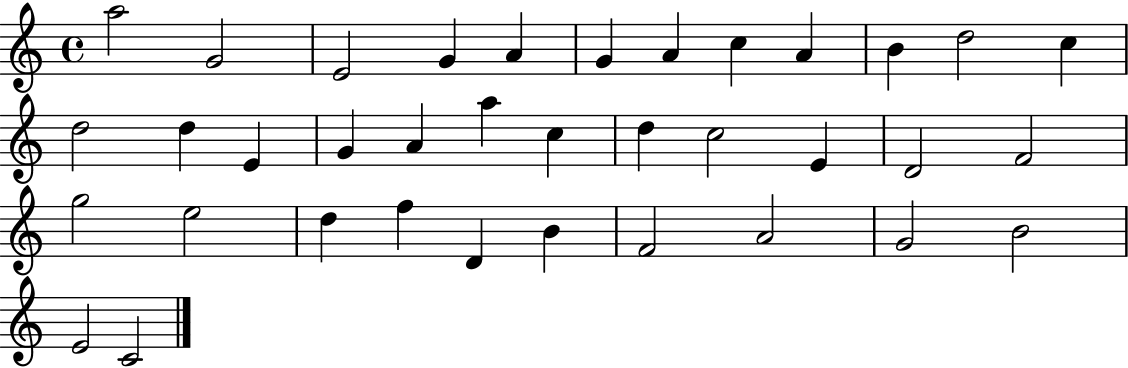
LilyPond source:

{
  \clef treble
  \time 4/4
  \defaultTimeSignature
  \key c \major
  a''2 g'2 | e'2 g'4 a'4 | g'4 a'4 c''4 a'4 | b'4 d''2 c''4 | \break d''2 d''4 e'4 | g'4 a'4 a''4 c''4 | d''4 c''2 e'4 | d'2 f'2 | \break g''2 e''2 | d''4 f''4 d'4 b'4 | f'2 a'2 | g'2 b'2 | \break e'2 c'2 | \bar "|."
}